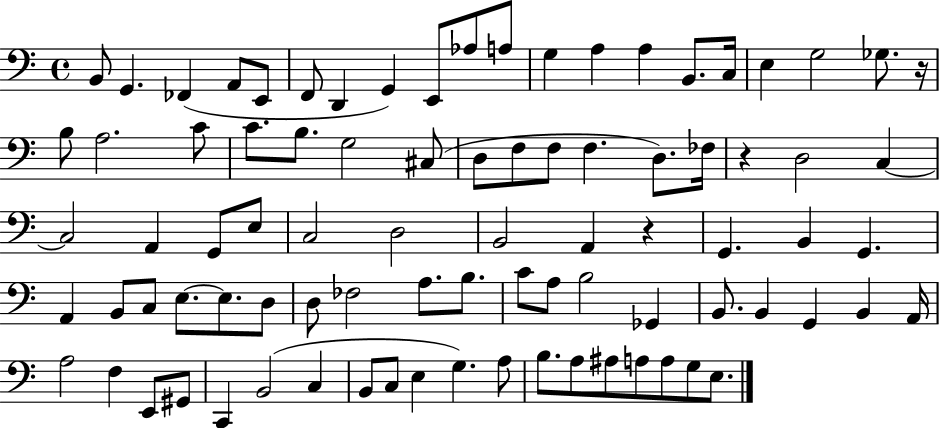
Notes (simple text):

B2/e G2/q. Fb2/q A2/e E2/e F2/e D2/q G2/q E2/e Ab3/e A3/e G3/q A3/q A3/q B2/e. C3/s E3/q G3/h Gb3/e. R/s B3/e A3/h. C4/e C4/e. B3/e. G3/h C#3/e D3/e F3/e F3/e F3/q. D3/e. Fb3/s R/q D3/h C3/q C3/h A2/q G2/e E3/e C3/h D3/h B2/h A2/q R/q G2/q. B2/q G2/q. A2/q B2/e C3/e E3/e. E3/e. D3/e D3/e Fb3/h A3/e. B3/e. C4/e A3/e B3/h Gb2/q B2/e. B2/q G2/q B2/q A2/s A3/h F3/q E2/e G#2/e C2/q B2/h C3/q B2/e C3/e E3/q G3/q. A3/e B3/e. A3/e A#3/e A3/e A3/e G3/e E3/e.